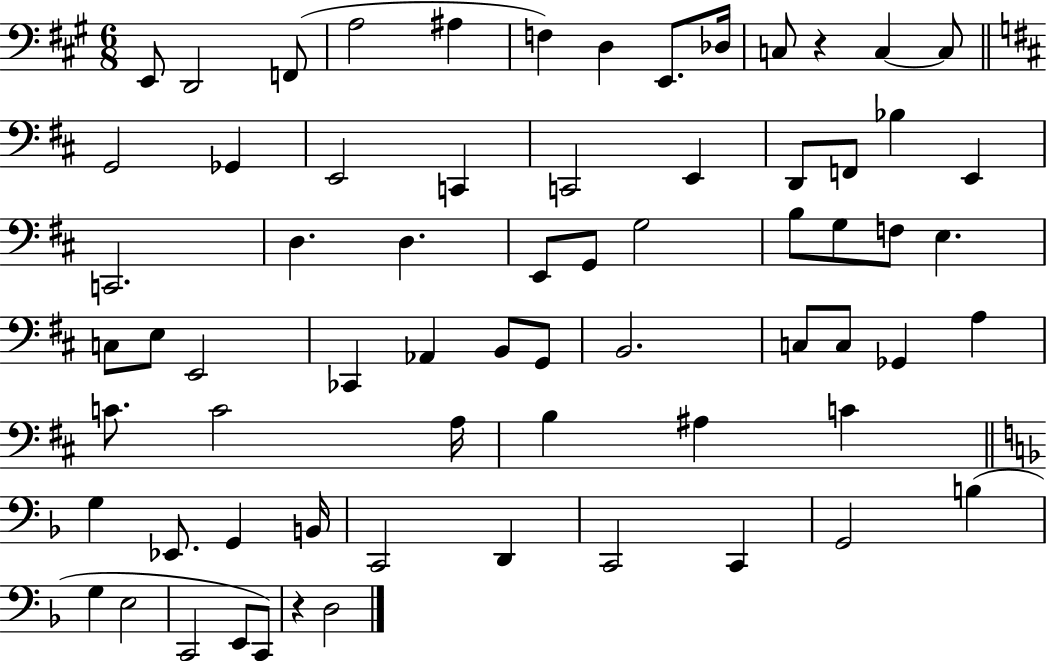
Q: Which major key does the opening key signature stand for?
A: A major